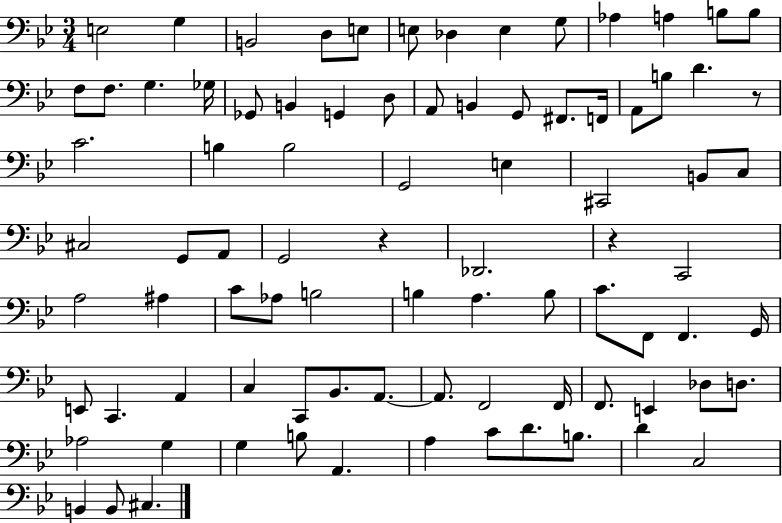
E3/h G3/q B2/h D3/e E3/e E3/e Db3/q E3/q G3/e Ab3/q A3/q B3/e B3/e F3/e F3/e. G3/q. Gb3/s Gb2/e B2/q G2/q D3/e A2/e B2/q G2/e F#2/e. F2/s A2/e B3/e D4/q. R/e C4/h. B3/q B3/h G2/h E3/q C#2/h B2/e C3/e C#3/h G2/e A2/e G2/h R/q Db2/h. R/q C2/h A3/h A#3/q C4/e Ab3/e B3/h B3/q A3/q. B3/e C4/e. F2/e F2/q. G2/s E2/e C2/q. A2/q C3/q C2/e Bb2/e. A2/e. A2/e. F2/h F2/s F2/e. E2/q Db3/e D3/e. Ab3/h G3/q G3/q B3/e A2/q. A3/q C4/e D4/e. B3/e. D4/q C3/h B2/q B2/e C#3/q.